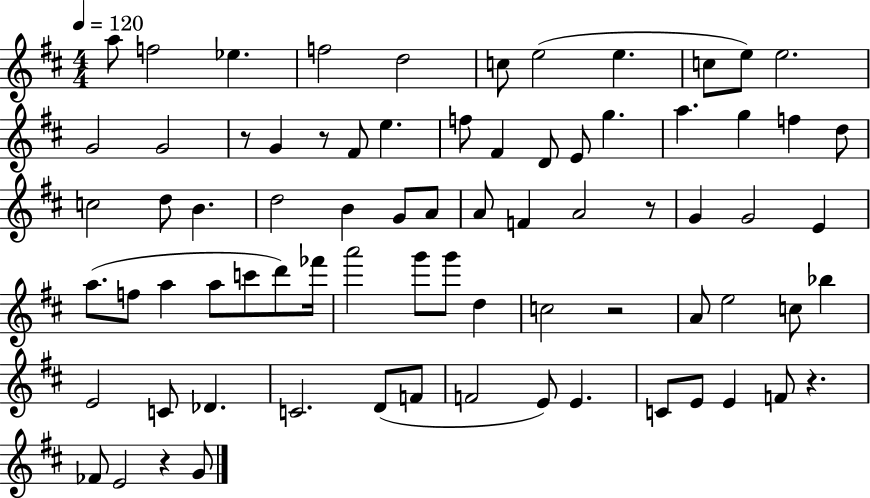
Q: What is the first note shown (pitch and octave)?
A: A5